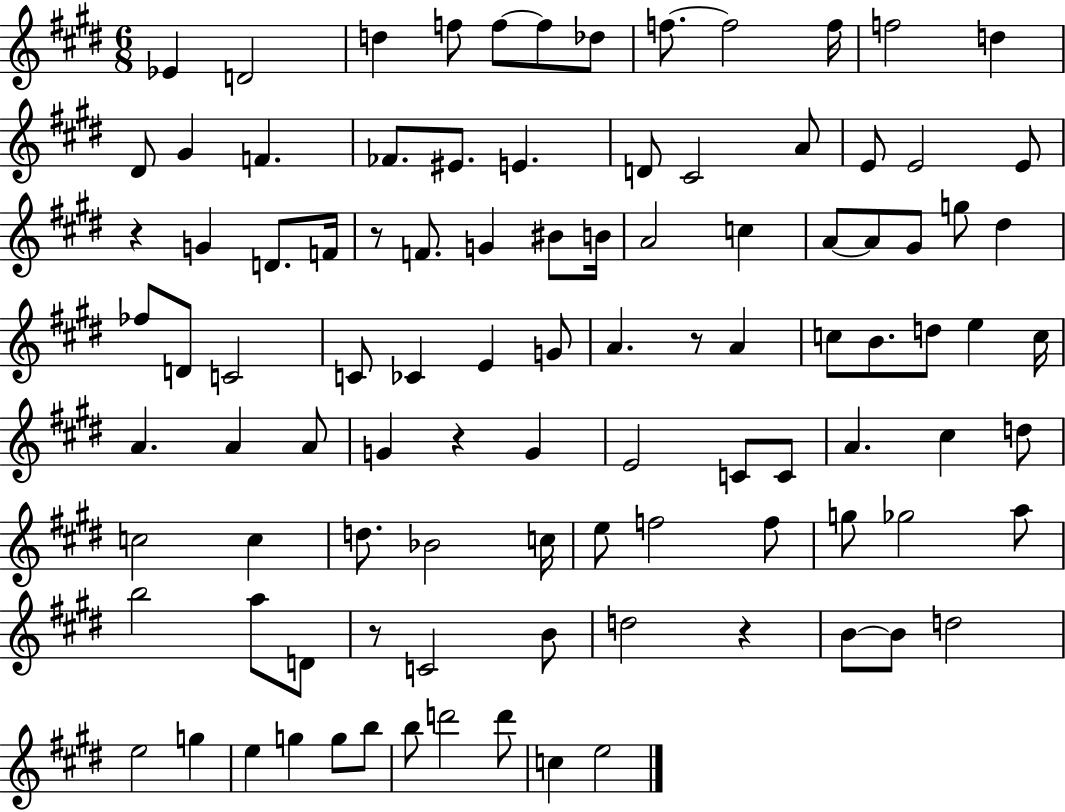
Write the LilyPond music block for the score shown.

{
  \clef treble
  \numericTimeSignature
  \time 6/8
  \key e \major
  ees'4 d'2 | d''4 f''8 f''8~ f''8 des''8 | f''8.~ f''2 f''16 | f''2 d''4 | \break dis'8 gis'4 f'4. | fes'8. eis'8. e'4. | d'8 cis'2 a'8 | e'8 e'2 e'8 | \break r4 g'4 d'8. f'16 | r8 f'8. g'4 bis'8 b'16 | a'2 c''4 | a'8~ a'8 gis'8 g''8 dis''4 | \break fes''8 d'8 c'2 | c'8 ces'4 e'4 g'8 | a'4. r8 a'4 | c''8 b'8. d''8 e''4 c''16 | \break a'4. a'4 a'8 | g'4 r4 g'4 | e'2 c'8 c'8 | a'4. cis''4 d''8 | \break c''2 c''4 | d''8. bes'2 c''16 | e''8 f''2 f''8 | g''8 ges''2 a''8 | \break b''2 a''8 d'8 | r8 c'2 b'8 | d''2 r4 | b'8~ b'8 d''2 | \break e''2 g''4 | e''4 g''4 g''8 b''8 | b''8 d'''2 d'''8 | c''4 e''2 | \break \bar "|."
}